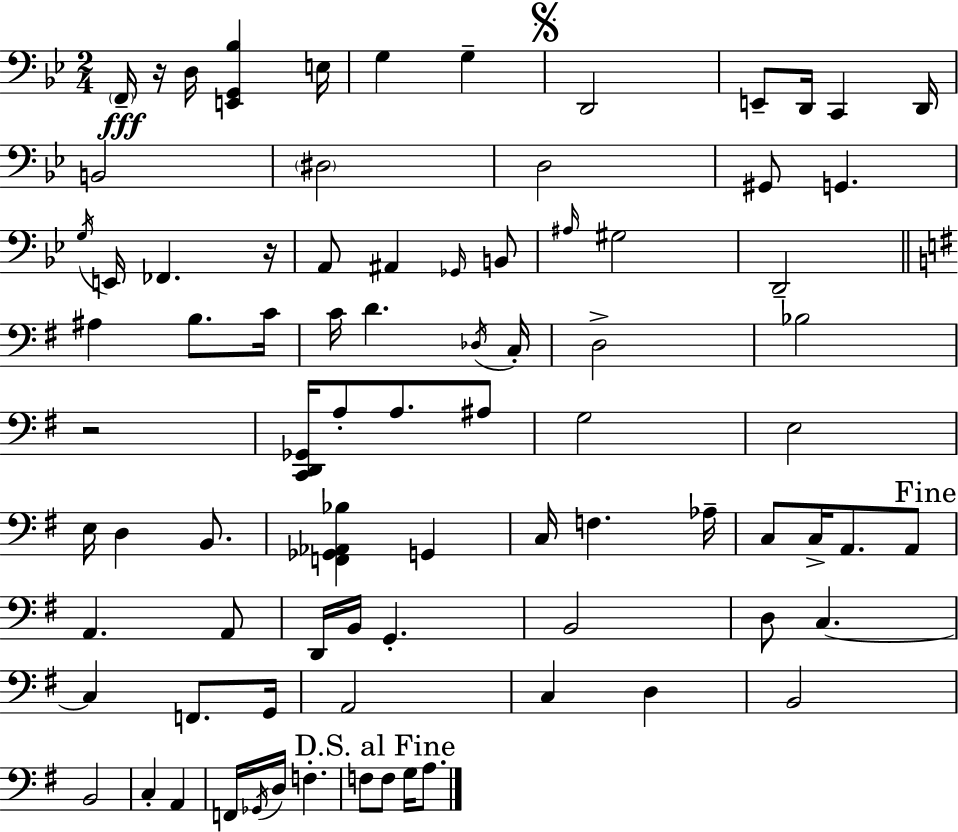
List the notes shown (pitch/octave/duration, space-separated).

F2/s R/s D3/s [E2,G2,Bb3]/q E3/s G3/q G3/q D2/h E2/e D2/s C2/q D2/s B2/h D#3/h D3/h G#2/e G2/q. {G3/s} E2/s Fb2/q. R/s A2/e A#2/q {Gb2/s} B2/e {A#3/s} G#3/h D2/h A#3/q B3/e. C4/s C4/s D4/q. {Db3/s} C3/s D3/h Bb3/h R/h [C2,D2,Gb2]/s A3/e A3/e. A#3/e G3/h E3/h E3/s D3/q B2/e. [F2,Gb2,Ab2,Bb3]/q G2/q C3/s F3/q. Ab3/s C3/e C3/s A2/e. A2/e A2/q. A2/e D2/s B2/s G2/q. B2/h D3/e C3/q. C3/q F2/e. G2/s A2/h C3/q D3/q B2/h B2/h C3/q A2/q F2/s {Gb2/s} D3/s F3/q. F3/e F3/e G3/s A3/e.